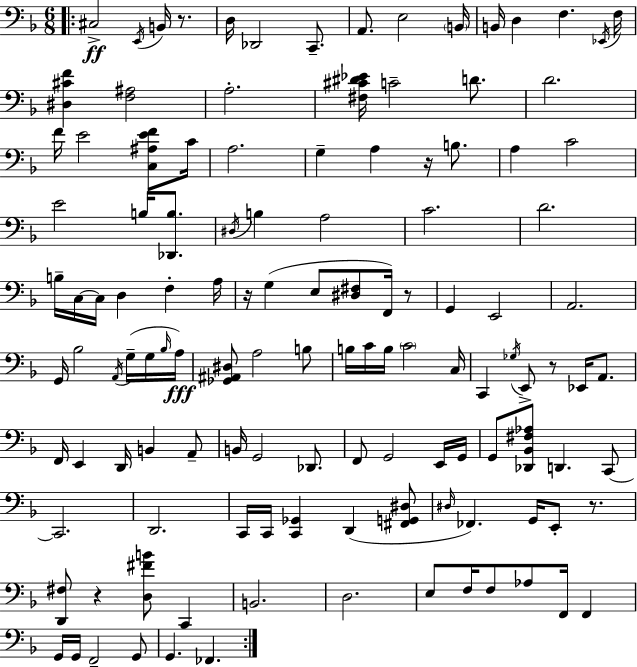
X:1
T:
M:6/8
L:1/8
K:F clef=bass
|: !ff!!accent!^C,4 {/E,,/2} =B,,/2 z3/2 | D,/2 _D,,4 !tenuto!C,,3/2 | A,,3/2 E,4 =B,,/2 | =B,,/2 D,2 F,3 {/_E,,/2} F,/2 |
[^D,^CF]2 [F,^A,]4 | .A,6 | [^F,^C^D_E]/2 !tenuto!=C4 =D3/2 | D6 |
F/2 E4 [C,^A,EF] C/2 | A,6 | !tenuto!G,2 A,2 z/2 =B,3/2 | A,2 C4 |
E4 =B,/2 [_D,,=B,]3/2 | {/^D,/2} =B,2 A,4 | C6 | D6 |
!tenuto!=B,/2 C,/2- C,/2 D,2 .F,2 A,/2 | z/2 (G,2 E, [^D,^F,] =F,,/2) z | G,,2 E,,4 | A,,6 |
G,,/2 B,4 {/A,,/2} (!tenuto!G,/2 G,/2 {B,/2} !fff!A,/2) | [_G,,^A,,^D,] =A,4 =B, | =B,/2 C/2 =B,/2 C4 C,/2 | C,,2 {/_G,/2} !accent!E,, z _E,,/2 A,,3/2 |
F,,/2 E,,2 D,,/2 =B,,2 !tenuto!A,, | =B,,/2 G,,4 _D,,3/2 | F,, G,,4 E,,/2 G,,/2 | G,, [_D,,B,,^F,_A,] =D,,3 C,,- |
C,,6 | D,,6 | C,,/2 C,,/2 [C,,_G,,]2 (D,,2 [^F,,=G,,^D,] | {^D,/2} _F,,3) G,,/2 .E,, z3/2 |
[D,,^F,] z2 [D,^F=B] C,,2 | =B,,6 | D,6 | E, F,/2 F, _A, F,,/2 F,,2 |
G,,/2 G,,/2 !tenuto!F,,4 G,, | G,,3 _F,,3 :|